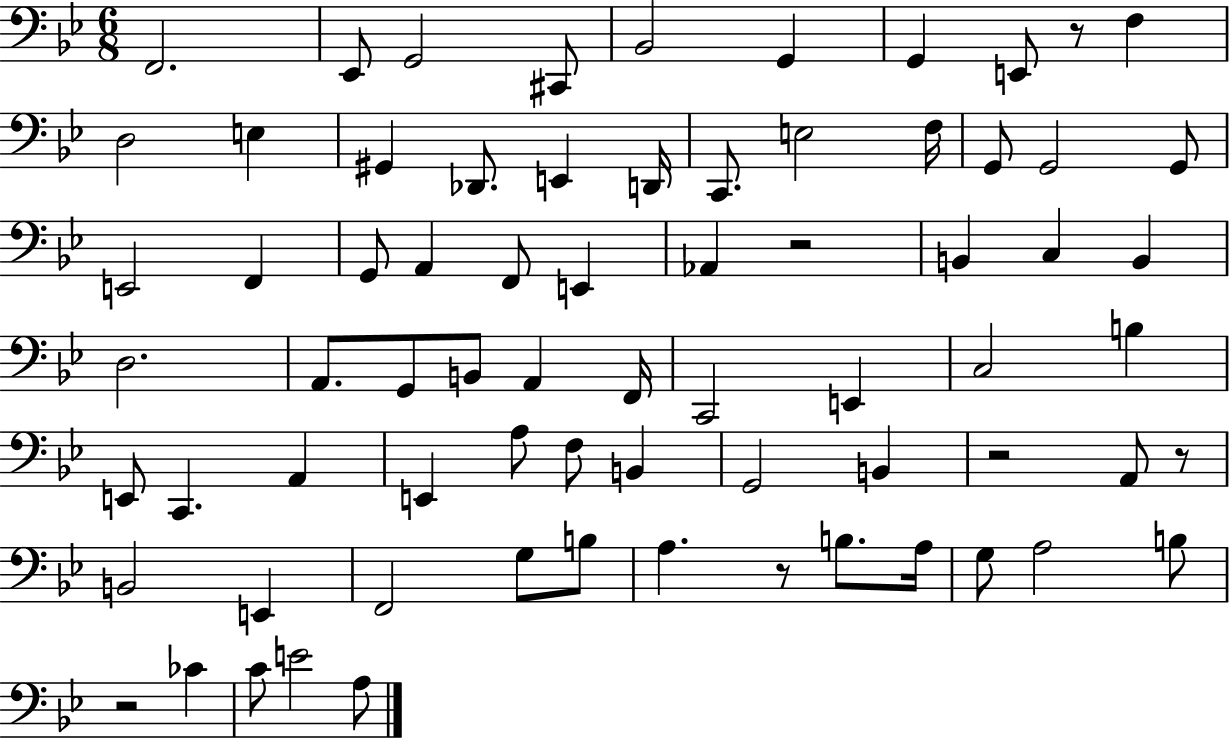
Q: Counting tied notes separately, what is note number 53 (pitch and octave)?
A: E2